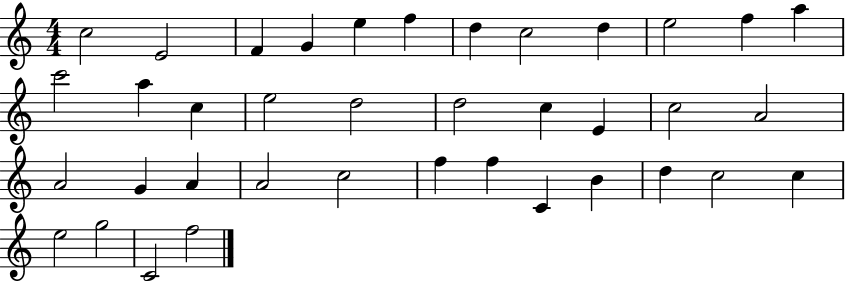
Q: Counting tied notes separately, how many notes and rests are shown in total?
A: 38